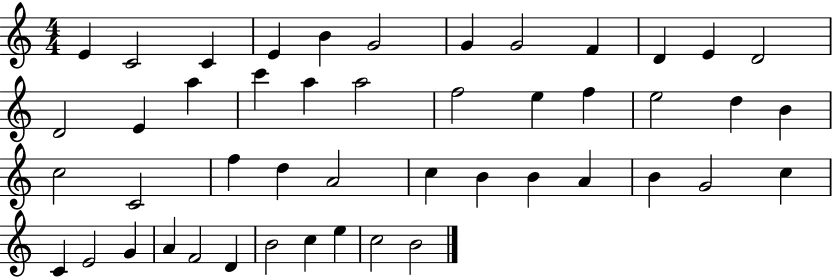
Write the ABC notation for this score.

X:1
T:
M:4/4
L:1/8
K:C
E2 C4 C2 | E2 B2 G4 | G2 G4 F2 | D2 E2 D4 |
D4 E2 a2 | c'2 a2 a4 | f4 e2 f2 | e4 d2 B2 |
c4 C4 | f2 d2 A4 | c2 B2 B2 A2 | B2 G4 c2 |
C2 E4 G2 | A2 F4 D2 | B4 c2 e2 | c4 B4 |]